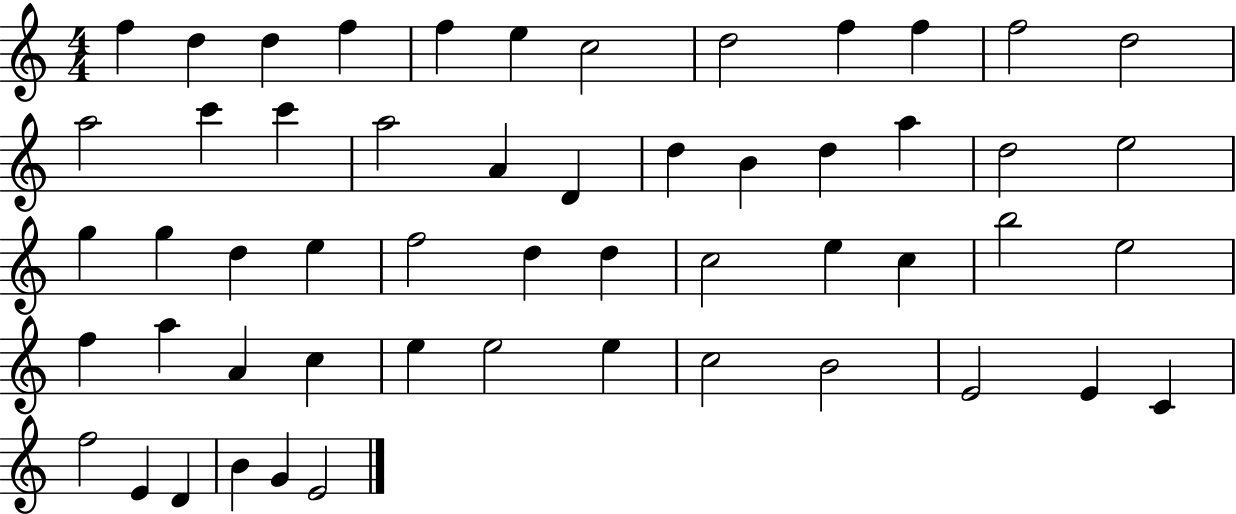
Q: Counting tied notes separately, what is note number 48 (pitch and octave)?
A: C4